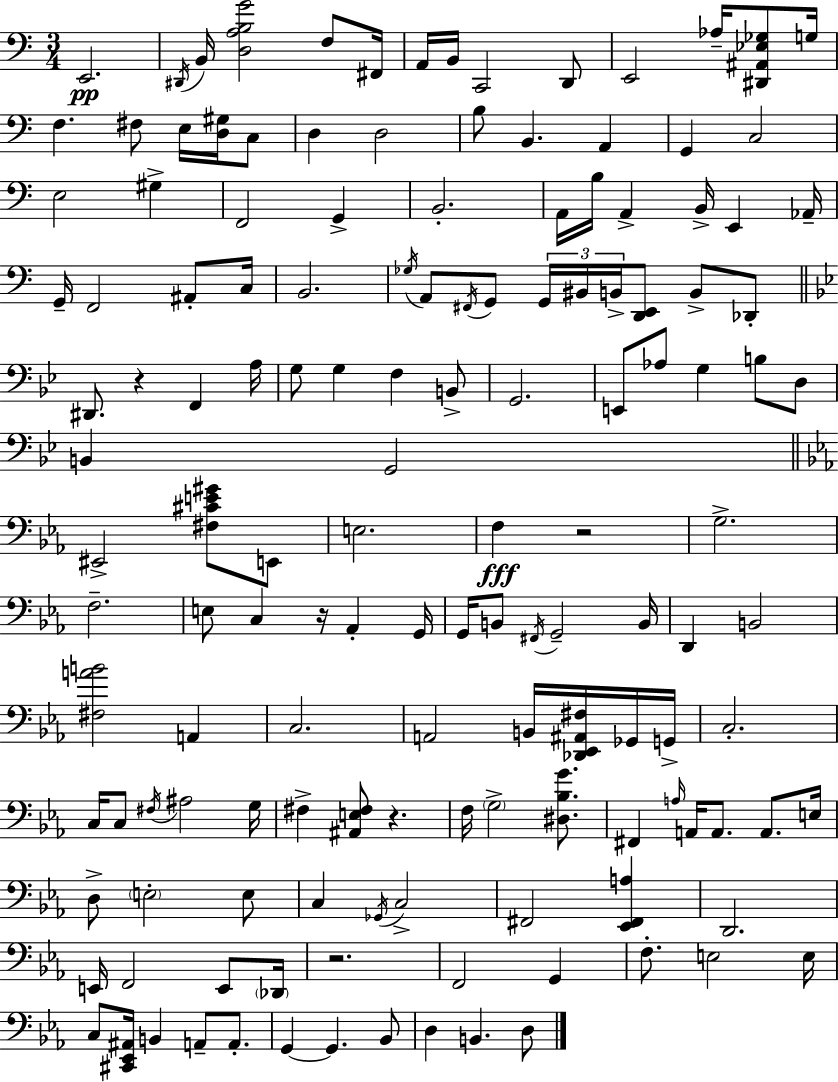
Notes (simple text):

E2/h. {D#2/s} B2/s [D3,A3,B3,G4]/h F3/e F#2/s A2/s B2/s C2/h D2/e E2/h Ab3/s [D#2,A#2,Eb3,Gb3]/e G3/s F3/q. F#3/e E3/s [D3,G#3]/s C3/e D3/q D3/h B3/e B2/q. A2/q G2/q C3/h E3/h G#3/q F2/h G2/q B2/h. A2/s B3/s A2/q B2/s E2/q Ab2/s G2/s F2/h A#2/e C3/s B2/h. {Gb3/s} A2/e {F#2/s} G2/e 3(G2/s B#2/s B2/s) [D2,E2]/e B2/e Db2/e D#2/e. R/q F2/q A3/s G3/e G3/q F3/q B2/e G2/h. E2/e Ab3/e G3/q B3/e D3/e B2/q G2/h E#2/h [F#3,C#4,E4,G#4]/e E2/e E3/h. F3/q R/h G3/h. F3/h. E3/e C3/q R/s Ab2/q G2/s G2/s B2/e {F#2/s} G2/h B2/s D2/q B2/h [F#3,A4,B4]/h A2/q C3/h. A2/h B2/s [Db2,Eb2,A#2,F#3]/s Gb2/s G2/s C3/h. C3/s C3/e {F#3/s} A#3/h G3/s F#3/q [A#2,E3,F#3]/e R/q. F3/s G3/h [D#3,Bb3,G4]/e. F#2/q {A3/s} A2/s A2/e. A2/e. E3/s D3/e E3/h E3/e C3/q {Gb2/s} C3/h F#2/h [Eb2,F#2,A3]/q D2/h. E2/s F2/h E2/e Db2/s R/h. F2/h G2/q F3/e. E3/h E3/s C3/e [C#2,Eb2,A#2]/s B2/q A2/e A2/e. G2/q G2/q. Bb2/e D3/q B2/q. D3/e